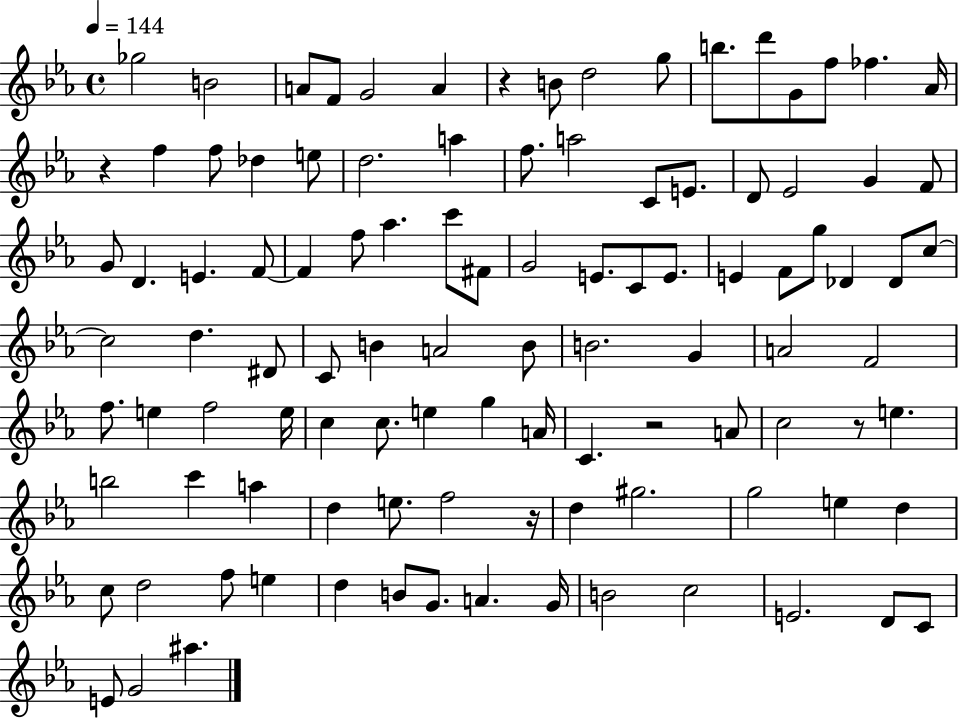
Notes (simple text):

Gb5/h B4/h A4/e F4/e G4/h A4/q R/q B4/e D5/h G5/e B5/e. D6/e G4/e F5/e Fb5/q. Ab4/s R/q F5/q F5/e Db5/q E5/e D5/h. A5/q F5/e. A5/h C4/e E4/e. D4/e Eb4/h G4/q F4/e G4/e D4/q. E4/q. F4/e F4/q F5/e Ab5/q. C6/e F#4/e G4/h E4/e. C4/e E4/e. E4/q F4/e G5/e Db4/q Db4/e C5/e C5/h D5/q. D#4/e C4/e B4/q A4/h B4/e B4/h. G4/q A4/h F4/h F5/e. E5/q F5/h E5/s C5/q C5/e. E5/q G5/q A4/s C4/q. R/h A4/e C5/h R/e E5/q. B5/h C6/q A5/q D5/q E5/e. F5/h R/s D5/q G#5/h. G5/h E5/q D5/q C5/e D5/h F5/e E5/q D5/q B4/e G4/e. A4/q. G4/s B4/h C5/h E4/h. D4/e C4/e E4/e G4/h A#5/q.